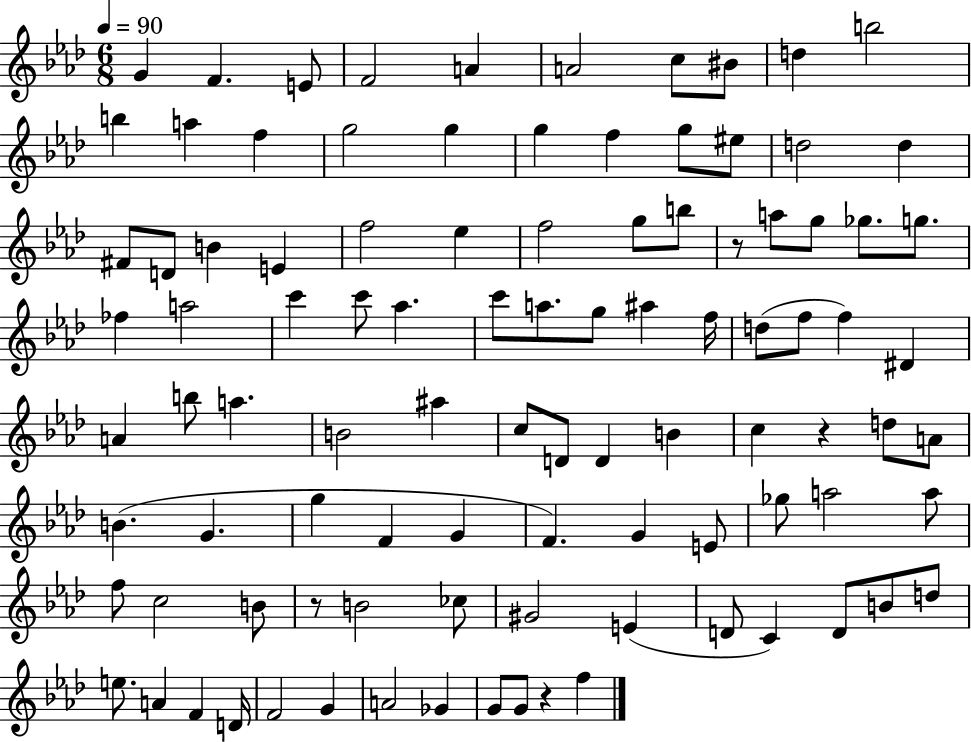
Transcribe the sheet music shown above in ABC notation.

X:1
T:
M:6/8
L:1/8
Q:1/4=90
K:Ab
G2 F3 =E | F4 =A2 | =A4 c ^B | =d2 =b4 |
=b2 =a2 f2 | g4 g2 | g2 f2 g ^e | =d4 =d2 |
^F =D =B2 =E2 | f4 e2 | f4 g =b | z =a g _g3/2 =g3/2 |
_f2 =a4 | c'2 c' a3 | c' =a3/2 g ^a2 f/2 | (=d f f2) ^D2 |
=A2 =b =a3 | =B4 ^a2 | c =D =D2 =B2 | c2 z2 =d =A |
(=B3 G3 | g2 F2 G2 | F3) G2 =E | _g =a4 =a |
f c4 =B | z =B4 _c | ^G4 (=E2 | =D C2) =D =B =d |
=e3/2 =A2 F2 =D/2 | F4 G2 | =A4 _G2 | G G z2 f2 |]